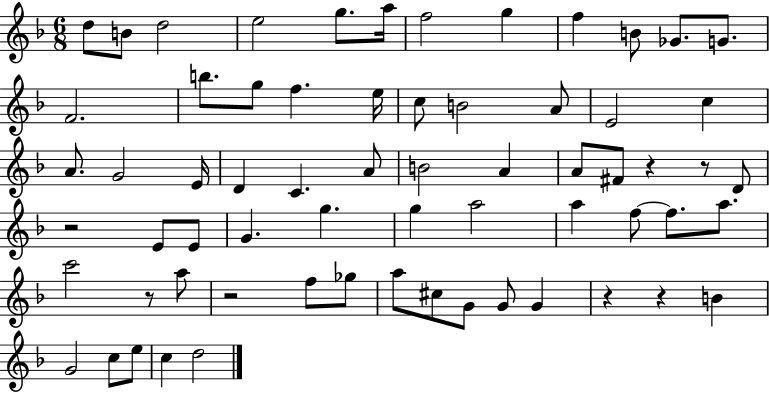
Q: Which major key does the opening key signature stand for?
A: F major